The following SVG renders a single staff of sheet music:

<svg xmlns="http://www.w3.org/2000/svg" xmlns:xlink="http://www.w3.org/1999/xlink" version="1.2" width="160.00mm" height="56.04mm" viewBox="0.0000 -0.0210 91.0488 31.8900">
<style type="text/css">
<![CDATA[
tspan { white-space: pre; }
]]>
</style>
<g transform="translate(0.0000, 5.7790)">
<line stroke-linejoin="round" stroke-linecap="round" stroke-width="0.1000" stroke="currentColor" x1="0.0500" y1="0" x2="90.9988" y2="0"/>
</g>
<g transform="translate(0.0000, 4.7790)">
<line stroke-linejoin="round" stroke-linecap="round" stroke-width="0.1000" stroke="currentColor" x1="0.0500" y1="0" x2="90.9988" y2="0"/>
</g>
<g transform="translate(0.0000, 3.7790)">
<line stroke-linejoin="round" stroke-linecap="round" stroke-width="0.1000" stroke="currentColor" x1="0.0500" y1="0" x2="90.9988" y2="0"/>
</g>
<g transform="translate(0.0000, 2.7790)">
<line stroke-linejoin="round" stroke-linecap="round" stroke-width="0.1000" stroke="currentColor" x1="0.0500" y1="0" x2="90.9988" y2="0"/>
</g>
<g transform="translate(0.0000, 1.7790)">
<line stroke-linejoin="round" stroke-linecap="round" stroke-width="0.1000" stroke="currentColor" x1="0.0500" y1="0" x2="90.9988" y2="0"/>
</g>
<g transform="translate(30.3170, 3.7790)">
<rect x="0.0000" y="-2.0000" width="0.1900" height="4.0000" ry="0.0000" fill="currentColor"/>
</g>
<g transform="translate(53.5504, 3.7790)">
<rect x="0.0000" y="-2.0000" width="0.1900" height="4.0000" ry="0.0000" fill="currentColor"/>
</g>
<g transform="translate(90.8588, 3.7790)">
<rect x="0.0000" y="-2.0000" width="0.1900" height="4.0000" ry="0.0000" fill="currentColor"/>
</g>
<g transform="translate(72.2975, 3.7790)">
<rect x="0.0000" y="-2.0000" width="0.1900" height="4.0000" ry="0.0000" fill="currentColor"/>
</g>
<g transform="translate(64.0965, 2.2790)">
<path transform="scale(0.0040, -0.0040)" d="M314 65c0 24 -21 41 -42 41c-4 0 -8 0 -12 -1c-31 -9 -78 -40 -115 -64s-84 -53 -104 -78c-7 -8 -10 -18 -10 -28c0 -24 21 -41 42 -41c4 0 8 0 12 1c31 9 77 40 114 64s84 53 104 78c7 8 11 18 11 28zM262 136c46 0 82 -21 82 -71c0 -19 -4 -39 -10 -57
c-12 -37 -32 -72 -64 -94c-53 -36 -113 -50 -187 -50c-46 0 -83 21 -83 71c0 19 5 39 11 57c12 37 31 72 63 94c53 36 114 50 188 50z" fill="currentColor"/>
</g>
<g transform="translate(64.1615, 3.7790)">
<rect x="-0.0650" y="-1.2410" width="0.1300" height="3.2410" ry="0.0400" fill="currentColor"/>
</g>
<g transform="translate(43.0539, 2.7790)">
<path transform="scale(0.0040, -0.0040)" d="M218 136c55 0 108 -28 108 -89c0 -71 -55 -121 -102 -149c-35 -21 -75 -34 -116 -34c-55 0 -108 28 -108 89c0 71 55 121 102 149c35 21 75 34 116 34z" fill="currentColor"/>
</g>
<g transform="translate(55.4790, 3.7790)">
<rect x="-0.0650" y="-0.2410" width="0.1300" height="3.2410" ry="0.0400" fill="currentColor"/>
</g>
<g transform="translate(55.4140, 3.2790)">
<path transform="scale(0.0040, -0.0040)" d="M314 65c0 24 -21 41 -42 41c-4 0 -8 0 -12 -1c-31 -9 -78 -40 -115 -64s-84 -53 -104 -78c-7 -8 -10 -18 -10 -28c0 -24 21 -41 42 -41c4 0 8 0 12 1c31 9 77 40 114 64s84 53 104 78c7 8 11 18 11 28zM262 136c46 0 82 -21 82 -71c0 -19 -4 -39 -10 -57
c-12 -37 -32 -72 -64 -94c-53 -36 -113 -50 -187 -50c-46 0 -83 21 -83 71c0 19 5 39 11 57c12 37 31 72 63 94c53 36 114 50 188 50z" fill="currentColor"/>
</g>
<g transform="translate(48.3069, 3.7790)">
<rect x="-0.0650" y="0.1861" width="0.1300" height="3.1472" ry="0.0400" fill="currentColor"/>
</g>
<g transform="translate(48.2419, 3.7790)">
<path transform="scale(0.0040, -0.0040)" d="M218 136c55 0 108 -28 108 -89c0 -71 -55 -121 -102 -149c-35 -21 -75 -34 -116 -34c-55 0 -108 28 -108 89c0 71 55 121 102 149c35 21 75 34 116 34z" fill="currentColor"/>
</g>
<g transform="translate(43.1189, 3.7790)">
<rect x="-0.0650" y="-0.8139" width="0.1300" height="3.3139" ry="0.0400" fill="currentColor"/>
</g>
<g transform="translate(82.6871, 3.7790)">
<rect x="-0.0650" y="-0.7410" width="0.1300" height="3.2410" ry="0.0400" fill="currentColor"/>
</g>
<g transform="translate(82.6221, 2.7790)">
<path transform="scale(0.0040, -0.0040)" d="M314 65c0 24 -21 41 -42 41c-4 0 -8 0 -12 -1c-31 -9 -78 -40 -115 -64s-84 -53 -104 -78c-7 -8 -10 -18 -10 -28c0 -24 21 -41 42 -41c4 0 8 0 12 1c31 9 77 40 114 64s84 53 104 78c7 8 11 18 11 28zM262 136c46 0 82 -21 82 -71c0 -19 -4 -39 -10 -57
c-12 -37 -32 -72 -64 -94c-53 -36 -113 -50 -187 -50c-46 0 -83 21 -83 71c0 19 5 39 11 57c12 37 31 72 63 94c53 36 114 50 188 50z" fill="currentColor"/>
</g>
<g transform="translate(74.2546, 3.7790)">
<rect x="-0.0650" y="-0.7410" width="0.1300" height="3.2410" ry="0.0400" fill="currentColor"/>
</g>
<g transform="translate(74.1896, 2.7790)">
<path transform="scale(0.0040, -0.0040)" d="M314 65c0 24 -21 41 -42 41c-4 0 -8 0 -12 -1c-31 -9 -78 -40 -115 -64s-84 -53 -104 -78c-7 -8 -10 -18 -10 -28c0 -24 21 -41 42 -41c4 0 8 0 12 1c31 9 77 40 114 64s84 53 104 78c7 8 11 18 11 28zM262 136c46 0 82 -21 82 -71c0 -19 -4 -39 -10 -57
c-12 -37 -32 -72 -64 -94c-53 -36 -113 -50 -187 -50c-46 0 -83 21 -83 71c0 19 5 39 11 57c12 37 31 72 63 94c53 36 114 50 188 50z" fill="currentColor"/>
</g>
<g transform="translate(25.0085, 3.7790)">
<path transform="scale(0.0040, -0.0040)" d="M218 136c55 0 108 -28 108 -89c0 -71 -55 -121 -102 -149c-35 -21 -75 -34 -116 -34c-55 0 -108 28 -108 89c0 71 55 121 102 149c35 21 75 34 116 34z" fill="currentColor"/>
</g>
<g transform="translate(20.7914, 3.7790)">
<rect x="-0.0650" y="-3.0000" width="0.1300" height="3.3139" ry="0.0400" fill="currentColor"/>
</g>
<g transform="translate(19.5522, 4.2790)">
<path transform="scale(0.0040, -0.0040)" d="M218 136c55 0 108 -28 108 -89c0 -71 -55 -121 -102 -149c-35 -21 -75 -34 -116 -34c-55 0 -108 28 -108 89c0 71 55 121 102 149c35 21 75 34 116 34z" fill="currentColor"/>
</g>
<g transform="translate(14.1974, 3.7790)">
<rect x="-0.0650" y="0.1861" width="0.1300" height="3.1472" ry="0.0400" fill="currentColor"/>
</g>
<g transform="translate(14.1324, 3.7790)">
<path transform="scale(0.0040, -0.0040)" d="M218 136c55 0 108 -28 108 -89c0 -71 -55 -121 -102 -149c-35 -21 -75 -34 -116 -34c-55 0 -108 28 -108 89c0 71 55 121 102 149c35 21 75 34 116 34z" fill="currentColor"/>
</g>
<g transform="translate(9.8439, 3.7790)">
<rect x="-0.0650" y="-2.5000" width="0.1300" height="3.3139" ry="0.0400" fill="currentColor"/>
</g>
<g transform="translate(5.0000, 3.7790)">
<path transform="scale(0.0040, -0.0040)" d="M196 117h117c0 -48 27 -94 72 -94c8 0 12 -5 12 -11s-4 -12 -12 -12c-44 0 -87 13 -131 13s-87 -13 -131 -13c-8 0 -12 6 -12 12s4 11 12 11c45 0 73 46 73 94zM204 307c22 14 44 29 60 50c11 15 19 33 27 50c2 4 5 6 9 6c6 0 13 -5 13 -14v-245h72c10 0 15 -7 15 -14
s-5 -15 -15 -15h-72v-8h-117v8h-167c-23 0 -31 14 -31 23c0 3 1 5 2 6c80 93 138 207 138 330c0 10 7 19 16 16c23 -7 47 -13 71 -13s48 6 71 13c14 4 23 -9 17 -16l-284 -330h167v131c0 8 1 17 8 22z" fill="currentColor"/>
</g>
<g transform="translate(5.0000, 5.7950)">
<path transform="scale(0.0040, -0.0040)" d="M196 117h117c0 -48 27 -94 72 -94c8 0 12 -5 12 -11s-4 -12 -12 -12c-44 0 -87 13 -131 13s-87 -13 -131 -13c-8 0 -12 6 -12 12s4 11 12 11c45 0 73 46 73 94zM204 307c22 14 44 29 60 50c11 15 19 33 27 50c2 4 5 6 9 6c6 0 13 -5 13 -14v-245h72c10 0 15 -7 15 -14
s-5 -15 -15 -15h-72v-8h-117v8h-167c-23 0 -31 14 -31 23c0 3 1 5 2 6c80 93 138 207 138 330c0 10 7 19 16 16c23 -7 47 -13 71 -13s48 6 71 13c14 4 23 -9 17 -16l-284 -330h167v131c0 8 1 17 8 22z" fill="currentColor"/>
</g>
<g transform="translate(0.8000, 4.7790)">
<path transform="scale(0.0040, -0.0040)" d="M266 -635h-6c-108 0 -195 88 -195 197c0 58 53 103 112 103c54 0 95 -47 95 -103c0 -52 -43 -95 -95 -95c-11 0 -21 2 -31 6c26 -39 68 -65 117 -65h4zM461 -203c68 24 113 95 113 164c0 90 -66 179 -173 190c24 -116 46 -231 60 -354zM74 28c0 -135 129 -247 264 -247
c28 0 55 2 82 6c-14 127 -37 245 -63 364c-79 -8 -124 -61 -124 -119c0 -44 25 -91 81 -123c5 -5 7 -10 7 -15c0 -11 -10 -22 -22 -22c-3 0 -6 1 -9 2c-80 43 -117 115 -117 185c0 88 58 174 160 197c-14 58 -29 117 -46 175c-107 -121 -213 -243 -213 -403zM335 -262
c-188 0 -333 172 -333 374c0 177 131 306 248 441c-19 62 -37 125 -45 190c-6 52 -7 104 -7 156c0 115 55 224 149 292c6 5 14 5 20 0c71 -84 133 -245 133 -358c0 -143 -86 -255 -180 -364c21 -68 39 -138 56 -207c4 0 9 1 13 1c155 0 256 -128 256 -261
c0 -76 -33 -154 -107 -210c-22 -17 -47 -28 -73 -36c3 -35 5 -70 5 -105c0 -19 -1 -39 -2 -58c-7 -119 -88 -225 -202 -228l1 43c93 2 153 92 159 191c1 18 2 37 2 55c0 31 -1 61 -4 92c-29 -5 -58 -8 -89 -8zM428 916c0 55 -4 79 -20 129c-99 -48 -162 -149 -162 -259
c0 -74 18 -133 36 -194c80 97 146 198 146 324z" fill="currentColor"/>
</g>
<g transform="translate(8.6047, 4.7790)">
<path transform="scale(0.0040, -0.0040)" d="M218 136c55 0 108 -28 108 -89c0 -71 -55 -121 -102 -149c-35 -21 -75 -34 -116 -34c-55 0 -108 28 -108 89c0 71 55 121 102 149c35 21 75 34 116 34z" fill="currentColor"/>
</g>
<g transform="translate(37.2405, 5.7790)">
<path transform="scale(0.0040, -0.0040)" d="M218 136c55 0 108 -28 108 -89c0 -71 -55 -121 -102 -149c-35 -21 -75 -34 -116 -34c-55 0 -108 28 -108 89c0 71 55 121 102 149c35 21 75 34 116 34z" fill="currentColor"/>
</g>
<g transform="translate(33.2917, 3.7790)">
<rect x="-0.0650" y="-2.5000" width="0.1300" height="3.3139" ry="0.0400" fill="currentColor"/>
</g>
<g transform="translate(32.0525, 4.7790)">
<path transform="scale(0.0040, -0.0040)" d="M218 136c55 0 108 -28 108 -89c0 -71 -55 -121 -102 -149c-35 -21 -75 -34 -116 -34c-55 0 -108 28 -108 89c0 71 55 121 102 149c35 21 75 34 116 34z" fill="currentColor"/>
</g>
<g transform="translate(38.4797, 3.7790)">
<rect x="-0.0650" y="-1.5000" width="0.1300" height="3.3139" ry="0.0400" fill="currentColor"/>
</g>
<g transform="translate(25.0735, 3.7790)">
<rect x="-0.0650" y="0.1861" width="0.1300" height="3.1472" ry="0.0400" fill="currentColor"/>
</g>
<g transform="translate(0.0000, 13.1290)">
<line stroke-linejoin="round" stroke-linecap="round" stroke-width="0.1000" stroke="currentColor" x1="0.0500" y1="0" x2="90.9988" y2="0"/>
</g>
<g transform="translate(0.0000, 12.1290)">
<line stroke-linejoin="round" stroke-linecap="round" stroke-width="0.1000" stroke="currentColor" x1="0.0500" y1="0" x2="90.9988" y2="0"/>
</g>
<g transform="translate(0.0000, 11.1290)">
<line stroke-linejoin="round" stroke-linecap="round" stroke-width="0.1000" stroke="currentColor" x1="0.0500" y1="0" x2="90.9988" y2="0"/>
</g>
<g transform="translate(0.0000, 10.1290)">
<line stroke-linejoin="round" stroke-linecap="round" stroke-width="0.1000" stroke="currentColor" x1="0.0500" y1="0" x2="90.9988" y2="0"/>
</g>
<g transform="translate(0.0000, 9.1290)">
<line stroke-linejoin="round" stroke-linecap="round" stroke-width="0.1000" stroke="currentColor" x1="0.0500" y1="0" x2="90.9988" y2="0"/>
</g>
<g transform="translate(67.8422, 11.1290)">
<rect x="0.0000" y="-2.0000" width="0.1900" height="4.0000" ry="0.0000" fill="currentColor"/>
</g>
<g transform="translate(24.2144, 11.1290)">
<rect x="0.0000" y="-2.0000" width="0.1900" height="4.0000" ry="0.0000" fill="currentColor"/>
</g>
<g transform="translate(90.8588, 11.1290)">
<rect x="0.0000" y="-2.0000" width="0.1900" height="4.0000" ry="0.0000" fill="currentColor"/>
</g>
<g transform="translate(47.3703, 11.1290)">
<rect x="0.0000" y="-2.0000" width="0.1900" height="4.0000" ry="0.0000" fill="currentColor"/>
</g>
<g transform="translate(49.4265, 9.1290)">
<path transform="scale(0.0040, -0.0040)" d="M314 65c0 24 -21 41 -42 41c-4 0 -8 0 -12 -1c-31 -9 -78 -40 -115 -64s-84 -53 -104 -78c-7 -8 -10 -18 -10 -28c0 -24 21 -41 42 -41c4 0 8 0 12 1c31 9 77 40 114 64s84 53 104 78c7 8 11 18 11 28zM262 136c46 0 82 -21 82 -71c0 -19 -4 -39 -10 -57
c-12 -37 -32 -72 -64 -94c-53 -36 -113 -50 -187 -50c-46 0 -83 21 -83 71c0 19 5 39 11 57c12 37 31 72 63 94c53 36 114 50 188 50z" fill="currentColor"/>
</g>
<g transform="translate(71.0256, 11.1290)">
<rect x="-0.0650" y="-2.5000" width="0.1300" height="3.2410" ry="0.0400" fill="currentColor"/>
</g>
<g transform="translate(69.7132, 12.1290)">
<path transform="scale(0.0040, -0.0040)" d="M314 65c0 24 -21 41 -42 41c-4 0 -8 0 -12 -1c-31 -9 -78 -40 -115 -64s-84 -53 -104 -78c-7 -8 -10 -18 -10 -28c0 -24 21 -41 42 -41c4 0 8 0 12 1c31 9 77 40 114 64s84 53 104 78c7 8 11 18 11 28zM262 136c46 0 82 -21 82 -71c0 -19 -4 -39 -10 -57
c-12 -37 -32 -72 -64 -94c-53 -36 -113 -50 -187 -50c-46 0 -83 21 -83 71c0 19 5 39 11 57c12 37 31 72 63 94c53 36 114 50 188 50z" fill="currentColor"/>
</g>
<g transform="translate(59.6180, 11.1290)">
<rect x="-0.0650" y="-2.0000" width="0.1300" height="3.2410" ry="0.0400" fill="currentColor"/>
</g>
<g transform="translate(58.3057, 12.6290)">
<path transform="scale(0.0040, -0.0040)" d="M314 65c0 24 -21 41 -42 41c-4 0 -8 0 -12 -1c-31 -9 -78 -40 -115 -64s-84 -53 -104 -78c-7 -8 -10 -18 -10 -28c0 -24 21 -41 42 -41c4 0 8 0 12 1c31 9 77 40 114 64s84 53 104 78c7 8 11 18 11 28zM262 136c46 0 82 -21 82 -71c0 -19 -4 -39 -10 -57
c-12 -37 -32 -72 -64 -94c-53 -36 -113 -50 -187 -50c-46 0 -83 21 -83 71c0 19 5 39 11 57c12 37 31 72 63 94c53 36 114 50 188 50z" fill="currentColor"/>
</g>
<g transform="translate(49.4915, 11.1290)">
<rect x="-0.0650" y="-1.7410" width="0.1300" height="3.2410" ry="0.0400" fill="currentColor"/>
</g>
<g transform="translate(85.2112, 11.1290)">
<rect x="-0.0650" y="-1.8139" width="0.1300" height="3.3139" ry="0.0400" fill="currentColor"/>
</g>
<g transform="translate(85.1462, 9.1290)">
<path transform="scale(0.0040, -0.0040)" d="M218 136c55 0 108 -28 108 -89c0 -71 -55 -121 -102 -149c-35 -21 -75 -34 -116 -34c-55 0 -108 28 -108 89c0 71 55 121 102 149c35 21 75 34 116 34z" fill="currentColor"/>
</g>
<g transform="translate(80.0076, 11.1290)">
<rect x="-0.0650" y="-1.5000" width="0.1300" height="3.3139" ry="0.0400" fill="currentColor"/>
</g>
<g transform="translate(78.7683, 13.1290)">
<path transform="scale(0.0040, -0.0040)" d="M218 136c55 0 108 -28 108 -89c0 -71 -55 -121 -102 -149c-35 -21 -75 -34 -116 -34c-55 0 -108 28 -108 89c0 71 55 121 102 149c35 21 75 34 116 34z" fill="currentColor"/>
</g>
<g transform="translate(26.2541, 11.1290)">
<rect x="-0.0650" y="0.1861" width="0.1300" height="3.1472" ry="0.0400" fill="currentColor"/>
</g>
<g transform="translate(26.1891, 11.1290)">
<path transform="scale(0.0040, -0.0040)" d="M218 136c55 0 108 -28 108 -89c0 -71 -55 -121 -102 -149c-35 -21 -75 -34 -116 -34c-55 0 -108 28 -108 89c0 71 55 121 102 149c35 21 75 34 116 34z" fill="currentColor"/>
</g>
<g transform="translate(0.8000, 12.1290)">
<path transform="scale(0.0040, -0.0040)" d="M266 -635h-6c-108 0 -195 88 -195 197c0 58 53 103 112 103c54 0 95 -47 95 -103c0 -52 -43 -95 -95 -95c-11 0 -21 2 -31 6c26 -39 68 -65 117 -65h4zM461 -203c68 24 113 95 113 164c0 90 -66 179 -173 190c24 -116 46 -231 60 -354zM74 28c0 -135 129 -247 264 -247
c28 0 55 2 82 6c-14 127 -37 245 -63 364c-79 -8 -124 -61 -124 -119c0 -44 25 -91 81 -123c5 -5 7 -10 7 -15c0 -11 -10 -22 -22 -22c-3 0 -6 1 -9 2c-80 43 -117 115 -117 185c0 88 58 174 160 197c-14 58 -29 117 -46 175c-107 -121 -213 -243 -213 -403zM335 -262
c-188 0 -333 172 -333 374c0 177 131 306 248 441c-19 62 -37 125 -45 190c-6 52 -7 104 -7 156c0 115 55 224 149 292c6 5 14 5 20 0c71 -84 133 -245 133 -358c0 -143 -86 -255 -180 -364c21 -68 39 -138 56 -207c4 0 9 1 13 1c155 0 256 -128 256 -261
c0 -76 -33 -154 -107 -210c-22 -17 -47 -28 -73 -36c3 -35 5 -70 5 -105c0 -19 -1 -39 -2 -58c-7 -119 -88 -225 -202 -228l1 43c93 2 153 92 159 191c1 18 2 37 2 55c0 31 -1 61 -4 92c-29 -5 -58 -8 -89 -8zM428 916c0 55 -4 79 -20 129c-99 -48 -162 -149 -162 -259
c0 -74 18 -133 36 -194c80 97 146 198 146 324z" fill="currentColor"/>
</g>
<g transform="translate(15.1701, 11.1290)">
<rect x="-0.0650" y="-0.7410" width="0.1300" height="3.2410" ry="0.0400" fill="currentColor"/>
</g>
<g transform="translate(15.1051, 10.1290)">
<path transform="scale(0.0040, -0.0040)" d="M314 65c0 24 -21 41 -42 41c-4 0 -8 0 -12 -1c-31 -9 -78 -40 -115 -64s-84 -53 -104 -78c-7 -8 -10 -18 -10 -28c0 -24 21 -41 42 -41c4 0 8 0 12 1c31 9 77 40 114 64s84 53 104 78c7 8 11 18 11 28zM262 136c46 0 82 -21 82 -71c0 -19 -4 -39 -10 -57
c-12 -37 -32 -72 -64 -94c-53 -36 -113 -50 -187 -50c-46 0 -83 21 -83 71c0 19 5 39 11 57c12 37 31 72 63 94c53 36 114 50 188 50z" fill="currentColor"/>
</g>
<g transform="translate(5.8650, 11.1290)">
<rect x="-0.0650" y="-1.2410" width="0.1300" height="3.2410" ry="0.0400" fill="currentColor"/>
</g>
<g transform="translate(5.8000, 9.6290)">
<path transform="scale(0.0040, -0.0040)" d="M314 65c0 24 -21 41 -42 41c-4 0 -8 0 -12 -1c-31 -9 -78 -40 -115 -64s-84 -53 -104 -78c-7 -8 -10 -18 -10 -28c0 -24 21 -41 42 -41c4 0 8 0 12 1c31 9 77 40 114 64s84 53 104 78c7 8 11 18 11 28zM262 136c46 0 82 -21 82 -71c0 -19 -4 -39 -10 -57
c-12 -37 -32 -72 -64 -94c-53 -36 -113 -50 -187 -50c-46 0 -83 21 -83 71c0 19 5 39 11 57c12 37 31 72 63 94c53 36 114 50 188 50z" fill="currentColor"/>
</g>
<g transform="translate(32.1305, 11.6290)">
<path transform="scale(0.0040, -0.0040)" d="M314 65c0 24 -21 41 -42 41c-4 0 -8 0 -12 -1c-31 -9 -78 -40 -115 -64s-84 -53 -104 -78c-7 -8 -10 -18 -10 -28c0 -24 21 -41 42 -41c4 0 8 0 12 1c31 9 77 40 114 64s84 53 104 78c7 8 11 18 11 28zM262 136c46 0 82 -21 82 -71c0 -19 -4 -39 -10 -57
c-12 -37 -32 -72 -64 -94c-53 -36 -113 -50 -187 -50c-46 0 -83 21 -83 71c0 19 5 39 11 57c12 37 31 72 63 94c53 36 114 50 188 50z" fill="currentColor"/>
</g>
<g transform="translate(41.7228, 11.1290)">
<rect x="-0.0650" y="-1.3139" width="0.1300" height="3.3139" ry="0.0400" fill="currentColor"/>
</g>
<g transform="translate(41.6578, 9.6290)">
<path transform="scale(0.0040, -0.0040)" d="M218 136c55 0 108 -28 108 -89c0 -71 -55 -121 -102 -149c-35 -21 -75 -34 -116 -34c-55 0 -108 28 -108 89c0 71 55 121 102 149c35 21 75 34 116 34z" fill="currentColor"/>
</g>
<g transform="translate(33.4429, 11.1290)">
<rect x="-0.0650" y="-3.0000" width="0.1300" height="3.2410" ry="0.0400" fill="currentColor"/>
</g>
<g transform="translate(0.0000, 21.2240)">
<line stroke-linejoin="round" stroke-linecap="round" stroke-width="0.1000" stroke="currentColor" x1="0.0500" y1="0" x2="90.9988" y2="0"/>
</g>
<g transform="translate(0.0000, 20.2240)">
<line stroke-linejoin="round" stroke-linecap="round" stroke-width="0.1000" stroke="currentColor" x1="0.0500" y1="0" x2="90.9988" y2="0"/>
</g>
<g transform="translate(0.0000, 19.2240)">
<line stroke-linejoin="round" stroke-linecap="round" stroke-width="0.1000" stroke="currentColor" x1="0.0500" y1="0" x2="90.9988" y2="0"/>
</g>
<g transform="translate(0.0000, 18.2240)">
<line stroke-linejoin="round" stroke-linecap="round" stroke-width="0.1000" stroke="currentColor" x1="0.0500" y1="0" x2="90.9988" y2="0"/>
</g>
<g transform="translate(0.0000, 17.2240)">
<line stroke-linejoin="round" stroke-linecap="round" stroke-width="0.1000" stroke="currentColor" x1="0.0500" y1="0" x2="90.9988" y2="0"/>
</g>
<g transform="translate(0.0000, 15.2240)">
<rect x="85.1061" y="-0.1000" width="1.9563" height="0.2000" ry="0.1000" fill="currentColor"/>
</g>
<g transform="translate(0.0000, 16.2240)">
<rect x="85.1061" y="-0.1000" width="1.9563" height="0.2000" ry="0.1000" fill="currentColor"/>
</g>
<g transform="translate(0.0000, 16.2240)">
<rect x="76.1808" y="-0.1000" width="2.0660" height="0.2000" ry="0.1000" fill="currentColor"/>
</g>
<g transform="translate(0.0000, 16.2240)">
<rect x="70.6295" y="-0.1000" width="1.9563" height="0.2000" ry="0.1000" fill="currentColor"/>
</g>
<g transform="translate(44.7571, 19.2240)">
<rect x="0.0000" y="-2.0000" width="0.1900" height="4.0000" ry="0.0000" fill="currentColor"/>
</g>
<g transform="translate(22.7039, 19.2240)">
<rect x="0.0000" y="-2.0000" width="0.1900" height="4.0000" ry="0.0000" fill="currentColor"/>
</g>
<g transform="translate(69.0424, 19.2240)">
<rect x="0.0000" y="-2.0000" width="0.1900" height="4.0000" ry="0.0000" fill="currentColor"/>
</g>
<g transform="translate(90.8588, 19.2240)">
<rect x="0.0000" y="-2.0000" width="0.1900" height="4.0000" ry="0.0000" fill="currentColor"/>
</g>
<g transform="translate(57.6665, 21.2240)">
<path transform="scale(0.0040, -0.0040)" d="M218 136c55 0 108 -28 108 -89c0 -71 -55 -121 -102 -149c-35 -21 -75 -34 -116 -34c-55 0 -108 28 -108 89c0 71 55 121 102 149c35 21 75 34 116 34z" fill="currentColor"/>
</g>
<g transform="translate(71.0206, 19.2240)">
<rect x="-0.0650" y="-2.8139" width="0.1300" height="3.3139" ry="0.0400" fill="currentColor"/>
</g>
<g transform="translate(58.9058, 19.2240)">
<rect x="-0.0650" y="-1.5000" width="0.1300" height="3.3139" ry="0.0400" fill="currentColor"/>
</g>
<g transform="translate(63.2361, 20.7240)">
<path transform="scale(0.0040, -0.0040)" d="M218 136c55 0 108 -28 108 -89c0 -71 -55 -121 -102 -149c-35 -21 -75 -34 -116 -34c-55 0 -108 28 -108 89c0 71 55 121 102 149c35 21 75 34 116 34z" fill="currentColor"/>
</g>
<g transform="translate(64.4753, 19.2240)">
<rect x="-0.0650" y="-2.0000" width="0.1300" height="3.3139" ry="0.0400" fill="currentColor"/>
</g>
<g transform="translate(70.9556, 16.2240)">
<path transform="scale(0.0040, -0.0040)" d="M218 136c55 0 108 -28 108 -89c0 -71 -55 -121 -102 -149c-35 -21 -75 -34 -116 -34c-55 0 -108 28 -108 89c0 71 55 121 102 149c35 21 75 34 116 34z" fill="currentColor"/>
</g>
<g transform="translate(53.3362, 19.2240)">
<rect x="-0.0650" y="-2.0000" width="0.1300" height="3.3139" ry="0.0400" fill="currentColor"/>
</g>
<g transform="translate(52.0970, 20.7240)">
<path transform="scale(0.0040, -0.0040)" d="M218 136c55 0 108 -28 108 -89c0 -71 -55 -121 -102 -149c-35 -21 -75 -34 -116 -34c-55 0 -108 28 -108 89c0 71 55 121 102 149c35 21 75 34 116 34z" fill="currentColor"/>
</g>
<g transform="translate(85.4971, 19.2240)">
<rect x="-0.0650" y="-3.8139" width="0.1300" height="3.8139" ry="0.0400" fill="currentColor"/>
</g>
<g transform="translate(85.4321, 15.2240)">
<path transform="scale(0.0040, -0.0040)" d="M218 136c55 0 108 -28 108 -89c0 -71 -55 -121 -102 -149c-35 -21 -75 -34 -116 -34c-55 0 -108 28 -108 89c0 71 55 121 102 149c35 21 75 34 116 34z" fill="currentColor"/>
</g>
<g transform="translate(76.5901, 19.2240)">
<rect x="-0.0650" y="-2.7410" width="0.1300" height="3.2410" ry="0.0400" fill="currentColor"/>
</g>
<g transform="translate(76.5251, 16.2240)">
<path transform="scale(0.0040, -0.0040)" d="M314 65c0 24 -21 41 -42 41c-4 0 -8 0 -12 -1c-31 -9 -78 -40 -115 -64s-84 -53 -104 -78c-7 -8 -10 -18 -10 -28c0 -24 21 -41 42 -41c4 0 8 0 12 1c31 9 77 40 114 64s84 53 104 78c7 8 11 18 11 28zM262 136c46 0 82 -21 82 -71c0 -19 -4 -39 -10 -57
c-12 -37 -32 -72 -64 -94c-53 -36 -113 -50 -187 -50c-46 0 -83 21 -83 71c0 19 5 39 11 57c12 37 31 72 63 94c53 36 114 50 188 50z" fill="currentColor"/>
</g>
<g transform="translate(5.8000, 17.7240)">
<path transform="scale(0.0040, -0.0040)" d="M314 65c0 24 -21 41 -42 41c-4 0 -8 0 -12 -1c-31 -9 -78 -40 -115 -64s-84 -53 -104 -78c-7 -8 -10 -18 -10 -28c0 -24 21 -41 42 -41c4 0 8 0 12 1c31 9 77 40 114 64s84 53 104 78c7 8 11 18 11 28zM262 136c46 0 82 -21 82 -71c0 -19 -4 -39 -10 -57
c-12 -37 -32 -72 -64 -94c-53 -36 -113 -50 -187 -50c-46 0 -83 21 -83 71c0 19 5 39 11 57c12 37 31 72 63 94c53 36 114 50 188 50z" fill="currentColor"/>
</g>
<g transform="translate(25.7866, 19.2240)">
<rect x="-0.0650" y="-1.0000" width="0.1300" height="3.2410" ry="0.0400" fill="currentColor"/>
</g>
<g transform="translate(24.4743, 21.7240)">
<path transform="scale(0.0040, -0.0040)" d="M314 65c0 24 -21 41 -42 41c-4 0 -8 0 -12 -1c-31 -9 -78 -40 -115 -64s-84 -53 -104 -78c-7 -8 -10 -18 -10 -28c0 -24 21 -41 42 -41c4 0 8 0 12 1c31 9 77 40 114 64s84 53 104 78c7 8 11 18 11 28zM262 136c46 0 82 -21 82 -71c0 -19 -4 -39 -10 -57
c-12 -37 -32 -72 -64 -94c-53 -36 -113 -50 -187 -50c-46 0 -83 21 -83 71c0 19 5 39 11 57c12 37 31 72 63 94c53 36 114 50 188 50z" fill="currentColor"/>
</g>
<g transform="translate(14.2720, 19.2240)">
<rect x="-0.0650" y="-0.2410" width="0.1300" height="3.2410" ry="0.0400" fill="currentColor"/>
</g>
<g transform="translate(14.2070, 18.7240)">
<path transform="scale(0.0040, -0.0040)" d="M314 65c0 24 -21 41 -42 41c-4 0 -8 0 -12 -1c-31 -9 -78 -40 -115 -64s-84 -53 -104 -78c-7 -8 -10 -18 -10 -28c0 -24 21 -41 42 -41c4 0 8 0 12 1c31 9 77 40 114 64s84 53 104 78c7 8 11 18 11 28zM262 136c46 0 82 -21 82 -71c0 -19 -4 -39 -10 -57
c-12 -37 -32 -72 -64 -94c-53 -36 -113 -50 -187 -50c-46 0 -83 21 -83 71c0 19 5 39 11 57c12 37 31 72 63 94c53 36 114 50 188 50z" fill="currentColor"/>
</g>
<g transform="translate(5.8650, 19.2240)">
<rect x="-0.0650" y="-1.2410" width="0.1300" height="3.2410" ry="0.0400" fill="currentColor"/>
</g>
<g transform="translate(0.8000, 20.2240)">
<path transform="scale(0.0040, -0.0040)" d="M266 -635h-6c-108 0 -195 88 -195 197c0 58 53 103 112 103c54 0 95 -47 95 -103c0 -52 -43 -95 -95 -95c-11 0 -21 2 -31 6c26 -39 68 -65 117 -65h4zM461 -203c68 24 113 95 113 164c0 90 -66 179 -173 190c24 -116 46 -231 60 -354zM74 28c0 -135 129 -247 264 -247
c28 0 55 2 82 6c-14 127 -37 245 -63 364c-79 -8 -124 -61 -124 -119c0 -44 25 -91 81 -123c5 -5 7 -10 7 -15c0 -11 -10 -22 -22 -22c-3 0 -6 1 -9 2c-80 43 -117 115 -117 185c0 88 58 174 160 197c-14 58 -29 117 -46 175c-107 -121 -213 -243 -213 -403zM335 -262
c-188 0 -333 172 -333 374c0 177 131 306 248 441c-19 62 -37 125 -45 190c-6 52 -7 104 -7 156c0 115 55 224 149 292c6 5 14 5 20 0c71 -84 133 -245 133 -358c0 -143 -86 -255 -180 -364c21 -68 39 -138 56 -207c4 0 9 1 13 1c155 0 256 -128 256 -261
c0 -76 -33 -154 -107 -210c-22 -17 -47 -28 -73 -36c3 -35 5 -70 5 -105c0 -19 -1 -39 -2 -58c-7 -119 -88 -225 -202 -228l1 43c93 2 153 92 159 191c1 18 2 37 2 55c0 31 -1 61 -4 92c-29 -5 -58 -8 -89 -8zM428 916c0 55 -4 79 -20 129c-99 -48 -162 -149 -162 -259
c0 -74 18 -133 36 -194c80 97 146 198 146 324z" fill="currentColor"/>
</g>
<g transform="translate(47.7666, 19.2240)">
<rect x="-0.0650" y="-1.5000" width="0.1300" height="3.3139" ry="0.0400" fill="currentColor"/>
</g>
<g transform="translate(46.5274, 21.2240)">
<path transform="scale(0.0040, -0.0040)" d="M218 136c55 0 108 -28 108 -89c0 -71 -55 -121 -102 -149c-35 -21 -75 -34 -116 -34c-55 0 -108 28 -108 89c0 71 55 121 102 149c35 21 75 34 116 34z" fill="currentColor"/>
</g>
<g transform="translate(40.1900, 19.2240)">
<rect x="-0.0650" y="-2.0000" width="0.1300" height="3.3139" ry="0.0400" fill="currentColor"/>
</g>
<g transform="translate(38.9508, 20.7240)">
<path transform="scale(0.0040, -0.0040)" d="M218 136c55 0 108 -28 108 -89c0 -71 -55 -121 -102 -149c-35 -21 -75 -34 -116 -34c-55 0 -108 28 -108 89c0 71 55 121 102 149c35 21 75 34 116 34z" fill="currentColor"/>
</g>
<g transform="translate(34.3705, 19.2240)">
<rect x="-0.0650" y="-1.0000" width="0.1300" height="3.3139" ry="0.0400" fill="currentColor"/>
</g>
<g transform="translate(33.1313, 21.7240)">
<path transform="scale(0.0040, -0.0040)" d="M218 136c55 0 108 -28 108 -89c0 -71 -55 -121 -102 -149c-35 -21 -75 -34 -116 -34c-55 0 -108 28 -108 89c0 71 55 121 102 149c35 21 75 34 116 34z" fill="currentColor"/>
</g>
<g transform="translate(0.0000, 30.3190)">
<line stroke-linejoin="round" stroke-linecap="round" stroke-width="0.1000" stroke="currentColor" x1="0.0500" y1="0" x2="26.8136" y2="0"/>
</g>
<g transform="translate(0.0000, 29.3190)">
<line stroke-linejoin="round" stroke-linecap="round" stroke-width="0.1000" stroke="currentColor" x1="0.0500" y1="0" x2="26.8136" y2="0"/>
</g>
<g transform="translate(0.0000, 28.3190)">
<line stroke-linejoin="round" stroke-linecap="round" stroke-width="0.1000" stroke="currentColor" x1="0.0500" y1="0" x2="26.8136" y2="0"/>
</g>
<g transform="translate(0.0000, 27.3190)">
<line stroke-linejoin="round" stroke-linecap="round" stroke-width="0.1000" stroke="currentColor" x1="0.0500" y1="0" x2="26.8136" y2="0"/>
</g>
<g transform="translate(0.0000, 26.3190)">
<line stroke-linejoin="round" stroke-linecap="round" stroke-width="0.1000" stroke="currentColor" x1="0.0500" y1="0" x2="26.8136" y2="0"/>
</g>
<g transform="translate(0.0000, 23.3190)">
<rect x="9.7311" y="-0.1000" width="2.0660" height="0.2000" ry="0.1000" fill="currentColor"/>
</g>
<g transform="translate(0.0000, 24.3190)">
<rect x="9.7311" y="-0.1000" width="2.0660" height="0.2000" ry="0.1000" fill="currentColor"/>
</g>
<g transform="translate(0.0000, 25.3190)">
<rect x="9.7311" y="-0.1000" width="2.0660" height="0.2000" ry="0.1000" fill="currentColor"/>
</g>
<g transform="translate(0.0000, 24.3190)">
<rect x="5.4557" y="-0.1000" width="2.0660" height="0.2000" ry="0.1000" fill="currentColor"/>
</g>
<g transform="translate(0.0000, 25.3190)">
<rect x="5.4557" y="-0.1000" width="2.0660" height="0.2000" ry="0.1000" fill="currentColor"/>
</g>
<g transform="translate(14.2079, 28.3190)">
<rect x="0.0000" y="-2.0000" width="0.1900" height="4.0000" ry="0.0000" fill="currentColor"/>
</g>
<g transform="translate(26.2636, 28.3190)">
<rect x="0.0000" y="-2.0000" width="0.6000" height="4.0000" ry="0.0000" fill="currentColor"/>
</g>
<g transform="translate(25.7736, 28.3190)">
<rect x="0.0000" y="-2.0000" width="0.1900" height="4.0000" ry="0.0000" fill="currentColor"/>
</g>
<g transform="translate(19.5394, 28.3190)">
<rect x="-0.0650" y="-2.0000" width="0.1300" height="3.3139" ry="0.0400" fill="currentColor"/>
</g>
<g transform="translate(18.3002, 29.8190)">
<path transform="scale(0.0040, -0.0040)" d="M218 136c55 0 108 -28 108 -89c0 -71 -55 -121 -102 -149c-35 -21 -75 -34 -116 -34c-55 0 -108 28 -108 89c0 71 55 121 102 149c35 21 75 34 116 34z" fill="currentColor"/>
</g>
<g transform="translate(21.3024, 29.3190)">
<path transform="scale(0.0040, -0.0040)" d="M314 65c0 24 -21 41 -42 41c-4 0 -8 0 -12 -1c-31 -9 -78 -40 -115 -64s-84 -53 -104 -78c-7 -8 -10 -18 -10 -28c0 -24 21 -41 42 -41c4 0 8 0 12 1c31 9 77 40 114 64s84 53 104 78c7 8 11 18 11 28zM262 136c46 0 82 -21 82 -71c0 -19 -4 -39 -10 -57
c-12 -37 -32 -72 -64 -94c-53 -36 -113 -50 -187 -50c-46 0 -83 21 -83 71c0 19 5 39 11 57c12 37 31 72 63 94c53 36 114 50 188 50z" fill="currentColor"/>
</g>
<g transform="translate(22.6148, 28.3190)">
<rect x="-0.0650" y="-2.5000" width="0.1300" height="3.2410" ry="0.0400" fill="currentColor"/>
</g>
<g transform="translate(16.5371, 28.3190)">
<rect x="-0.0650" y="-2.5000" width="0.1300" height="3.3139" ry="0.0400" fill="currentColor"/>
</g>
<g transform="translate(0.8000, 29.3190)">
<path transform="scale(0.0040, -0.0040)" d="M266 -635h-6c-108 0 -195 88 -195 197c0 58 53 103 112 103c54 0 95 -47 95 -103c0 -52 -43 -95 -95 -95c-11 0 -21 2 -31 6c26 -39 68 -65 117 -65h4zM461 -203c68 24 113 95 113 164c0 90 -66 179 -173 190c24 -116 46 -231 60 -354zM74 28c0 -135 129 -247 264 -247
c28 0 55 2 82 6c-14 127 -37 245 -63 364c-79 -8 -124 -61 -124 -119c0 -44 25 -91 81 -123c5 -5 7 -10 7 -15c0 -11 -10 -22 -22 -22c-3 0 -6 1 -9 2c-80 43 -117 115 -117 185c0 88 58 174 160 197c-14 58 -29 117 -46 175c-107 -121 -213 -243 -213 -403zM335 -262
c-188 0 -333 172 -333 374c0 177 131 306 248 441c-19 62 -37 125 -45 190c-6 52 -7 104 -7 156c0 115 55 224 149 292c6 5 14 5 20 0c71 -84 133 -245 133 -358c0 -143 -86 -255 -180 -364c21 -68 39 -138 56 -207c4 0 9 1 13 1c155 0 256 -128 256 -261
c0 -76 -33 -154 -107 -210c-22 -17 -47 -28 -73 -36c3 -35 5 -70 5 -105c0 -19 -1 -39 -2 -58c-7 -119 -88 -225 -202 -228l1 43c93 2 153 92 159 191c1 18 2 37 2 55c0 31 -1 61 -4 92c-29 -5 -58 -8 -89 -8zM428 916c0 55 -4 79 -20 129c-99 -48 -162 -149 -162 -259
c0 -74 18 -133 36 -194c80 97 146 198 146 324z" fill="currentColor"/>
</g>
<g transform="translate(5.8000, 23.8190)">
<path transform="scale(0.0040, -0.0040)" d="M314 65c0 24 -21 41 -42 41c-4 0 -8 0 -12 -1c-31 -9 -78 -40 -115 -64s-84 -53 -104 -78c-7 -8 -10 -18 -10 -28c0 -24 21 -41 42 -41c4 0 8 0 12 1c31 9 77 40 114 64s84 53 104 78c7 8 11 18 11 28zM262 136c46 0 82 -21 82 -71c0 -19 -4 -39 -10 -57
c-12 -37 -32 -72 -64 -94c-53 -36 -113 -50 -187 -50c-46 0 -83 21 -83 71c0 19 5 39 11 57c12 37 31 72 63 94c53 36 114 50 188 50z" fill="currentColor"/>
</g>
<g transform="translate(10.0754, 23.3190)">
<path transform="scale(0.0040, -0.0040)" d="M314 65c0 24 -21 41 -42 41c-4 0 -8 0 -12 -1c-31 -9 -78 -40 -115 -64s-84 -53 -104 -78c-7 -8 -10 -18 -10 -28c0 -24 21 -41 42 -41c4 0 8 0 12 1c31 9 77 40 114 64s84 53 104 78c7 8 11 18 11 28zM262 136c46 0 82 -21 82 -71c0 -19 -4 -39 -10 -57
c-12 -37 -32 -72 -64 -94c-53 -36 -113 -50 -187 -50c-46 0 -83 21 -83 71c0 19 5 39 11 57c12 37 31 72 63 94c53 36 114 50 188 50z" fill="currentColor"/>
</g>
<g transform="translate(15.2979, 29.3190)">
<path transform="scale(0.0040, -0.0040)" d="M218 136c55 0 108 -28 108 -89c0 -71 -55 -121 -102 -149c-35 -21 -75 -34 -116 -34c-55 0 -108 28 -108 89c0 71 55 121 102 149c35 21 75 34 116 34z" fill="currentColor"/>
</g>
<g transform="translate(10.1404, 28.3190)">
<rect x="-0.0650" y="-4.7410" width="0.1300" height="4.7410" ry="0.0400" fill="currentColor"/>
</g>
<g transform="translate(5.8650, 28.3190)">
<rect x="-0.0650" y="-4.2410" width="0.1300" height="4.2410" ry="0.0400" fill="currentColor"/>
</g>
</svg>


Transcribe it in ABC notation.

X:1
T:
M:4/4
L:1/8
K:C
G2 B2 A2 B2 | G2 E2 d2 B2 | c4 e4 | d4 d4 |
e4 d4 | B2 A4 e2 | f4 F4 | G4 E2 f2 |
e4 c4 | D4 D2 F2 | E2 F2 E2 F2 | a2 a4 c'2 |
d'4 e'4 | G2 F2 G4 |]